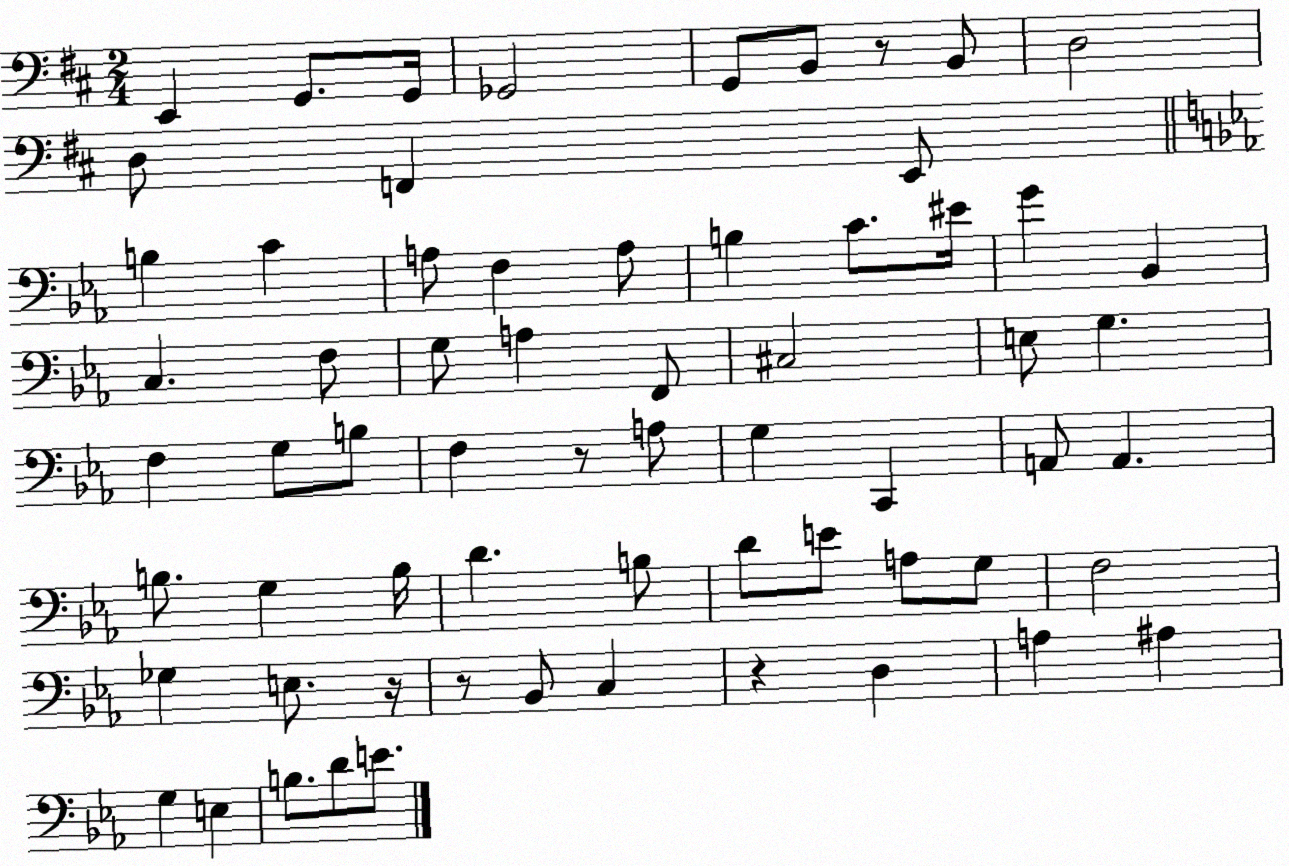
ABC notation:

X:1
T:
M:2/4
L:1/8
K:D clef=bass
E,,2 G,,3/2 G,,/2 | _G,,4 | G,, B,, z B,, | D,4 |
D, =F,,2 E,, ||
K:Cm clef=bass
=B,2 C2 | =A, F,2 =A, | =B,2 C3/2 ^E/2 | G2 B,,2 |
C,3 F, | G, =A,2 F,, | ^C,4 | =E, G,3 |
F,2 G, =B, | F,2 z =A, | G,2 C,,2 | =A,, =A,,3 |
=B,3/2 G,2 =B,/2 | D3 =B, | D =E =A, G, | F,4 |
_G,2 =E,3/2 z/2 | z B,, C,2 | z2 D,2 | =A,2 ^A,2 |
G,2 =E,2 | =B,3/2 D =E3/2 |]